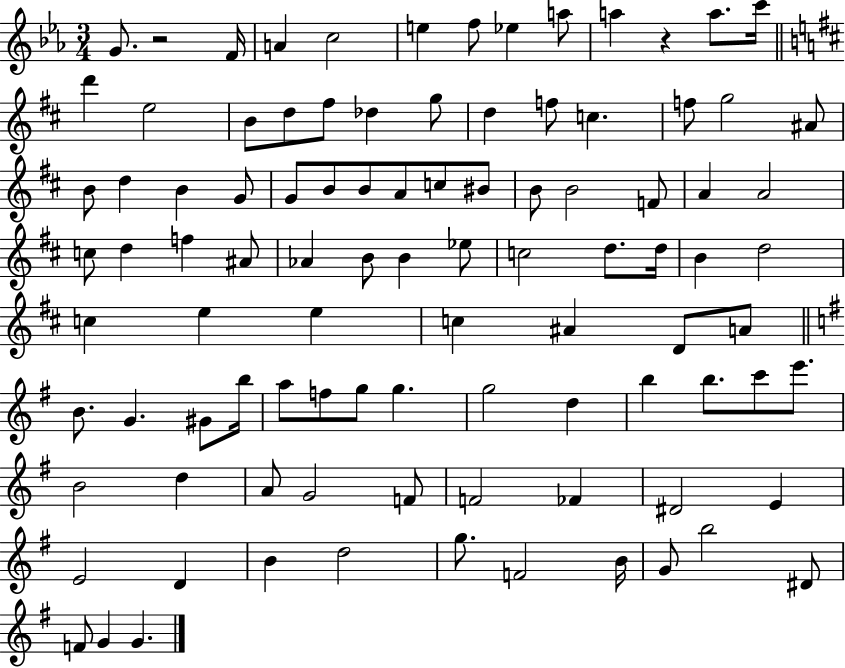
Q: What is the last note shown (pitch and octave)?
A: G4